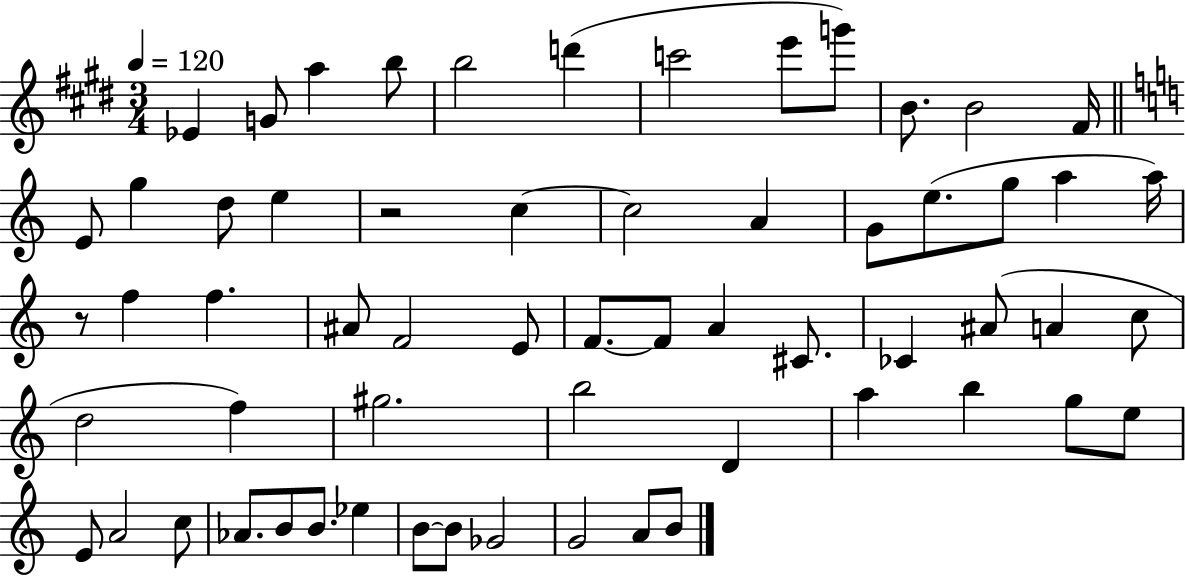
Eb4/q G4/e A5/q B5/e B5/h D6/q C6/h E6/e G6/e B4/e. B4/h F#4/s E4/e G5/q D5/e E5/q R/h C5/q C5/h A4/q G4/e E5/e. G5/e A5/q A5/s R/e F5/q F5/q. A#4/e F4/h E4/e F4/e. F4/e A4/q C#4/e. Cb4/q A#4/e A4/q C5/e D5/h F5/q G#5/h. B5/h D4/q A5/q B5/q G5/e E5/e E4/e A4/h C5/e Ab4/e. B4/e B4/e. Eb5/q B4/e B4/e Gb4/h G4/h A4/e B4/e